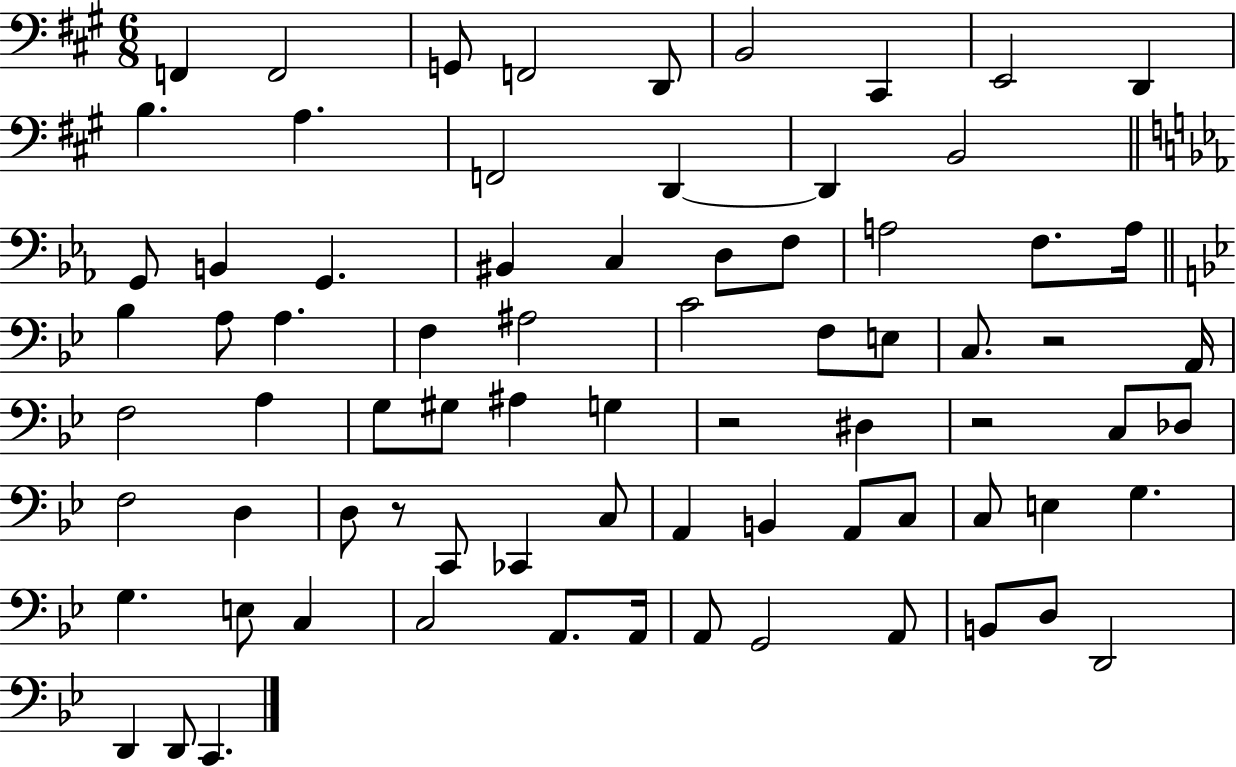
X:1
T:
M:6/8
L:1/8
K:A clef=bass
=F,,2 =F,,4 | =G,, =F,,4 D,, | B,,4 C,,2 | E,,4 D,,2 |
B,3 A,3 | =F,,4 D,,2- | D,,2 B,,4 ||
K:Cm clef=bass
G,, =B,,2 G,,3 | ^B,,2 C,2 D, F, | =A,4 F,3/2 =A,/2 ||
K:Bb clef=bass
B,2 A, A,3 | F,2 ^A,4 | C4 F, =E, | C,3/2 z4 A,,/2 |
F,4 A,2 | G, ^G, ^A,2 =G,2 | z4 ^D,2 | z4 C, _D, |
F,4 D,2 | D, z C,, _C,,2 =C, | A,,2 =B,,2 A,, C, | C, =E,2 G,3 |
G,3 =E, C,2 | C,4 A,,3/2 A,,/2 | A,, G,,4 A,, | =B,, D, D,,4 |
D,,2 D,, C,,3 |]